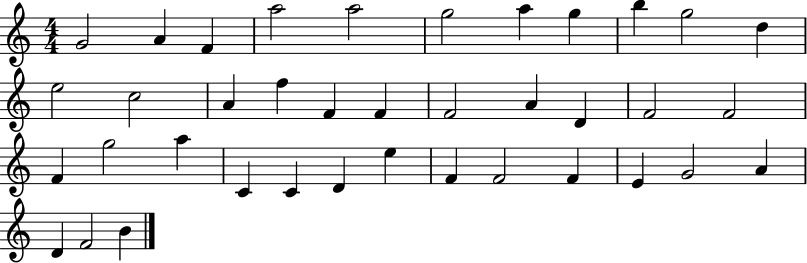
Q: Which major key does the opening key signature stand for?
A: C major